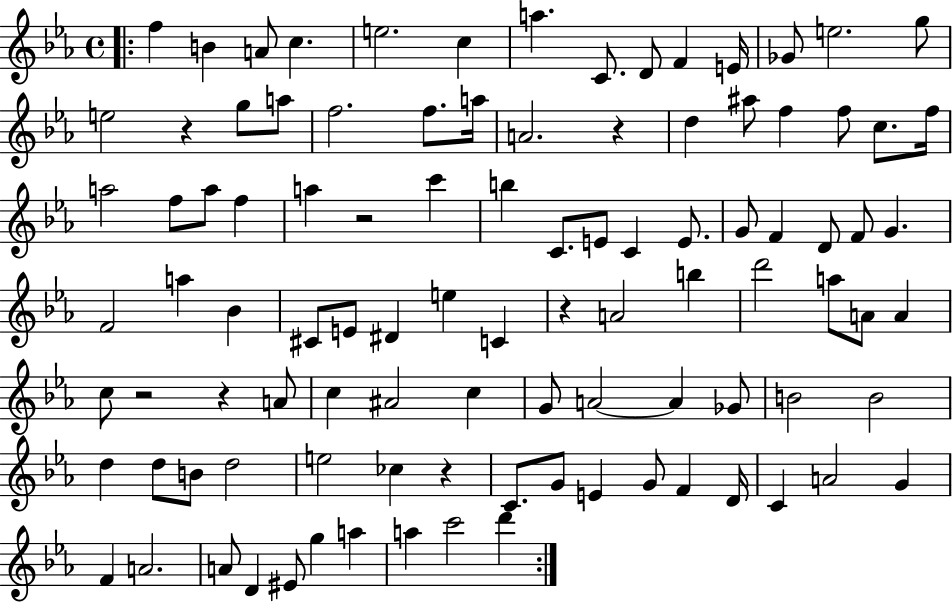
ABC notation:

X:1
T:
M:C
L:1/8
K:Eb
|: f2 =B2 =A c3 | =e6 c2 | =a3 C3/2 D F2 =E/2 | _G =e6 =g |
=e4 z2 g =a | f6 f3/2 =a/2 | =A6 z2 | d2 ^a f2 f c3/2 f/2 |
=a4 f =a f2 | =a2 z4 c'2 | =b2 C3/2 =E C2 =E3/2 | G F2 D F G3 |
F4 =a2 B2 | ^C =E ^D2 =e2 =C2 | z2 =A4 =b2 | d'4 =a =A =A2 |
c z4 z2 =A | c2 ^A4 c2 | G =A4- =A2 _G | =B4 =B4 |
d2 d =B d4 | =e4 _c2 z2 | C3/2 G =E2 G F2 D/2 | C2 =A4 G2 |
F2 =A6 | =A D2 ^E g2 =a2 | =a2 c'4 d'2 :|